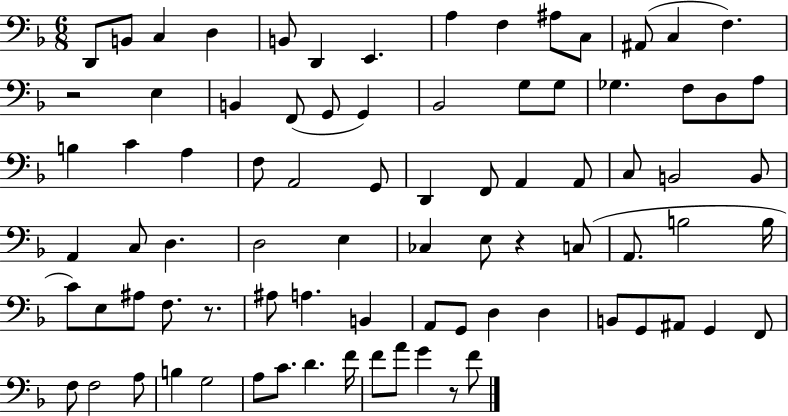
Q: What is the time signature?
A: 6/8